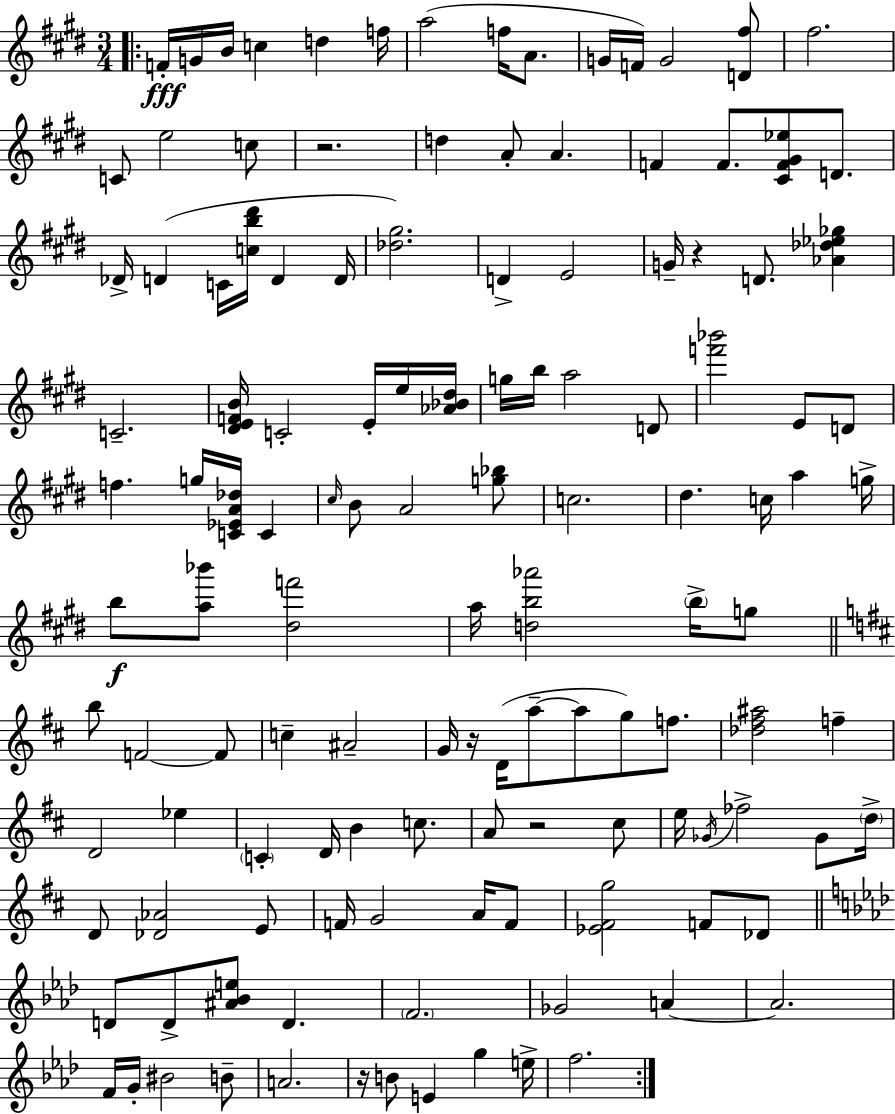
X:1
T:
M:3/4
L:1/8
K:E
|: !fff!.=F/2 =G/2 B/2 =c2 =d2 =f/2 | (a4 =f/2 A3/2 | =G/2 =F/2) =G4 [=D^f] | f6 |
=C e4 =c | z6 | =d2 .A A3 | =F2 =F3/2 [C=FG_e] =D3/2 |
!accent!_D/2 (=D2 =C/2 [=cb^d']/2 =D2 =D/2 | [_dg]6) | !accent!=D2 E4 | !tenuto!=G/2 z2 =D3/2 [_A_d_e_g]2 |
!tenuto!=C6 | [DE=FB]/2 .=C4 .E/2 e/2 [_A_Bd]/2 | =g/2 b/2 a4 =D | [=f'_b']4 E =D |
=f3 =g/2 [=C_EA_d]/2 =C2 | {c/2} B A4 [=g_b] | =c6 | d3 =c/2 a2 !accent!=g/2 |
!f!b [a_b'] [d=f']4 | a/2 [=db_a']4 !accent!b/2 =g ||
K:D
b =F4- =F | !tenuto!=c2 !tenuto!^A4 | G/2 z/2 (D/2 !tenuto!a- a g) =f3/2 | [_df^a]4 !tenuto!=f2 |
D4 _e2 | .=C2 D/2 B2 =c3/2 | A z4 c | e/2 {/_G/2} !accent!_f4 _G !accent!d/2 |
D [_D_A]4 E | =F/2 G4 A/2 =F | [_EFg]4 =F _D ||
K:Ab
=D !accent!=D [^AB=e] =D3 | F6 | _G4 =A2- | =A6 |
F/2 .G/2 ^B4 !tenuto!=B | =A6 | z/2 =B =E2 g2 !accent!=e/2 | f6 :|